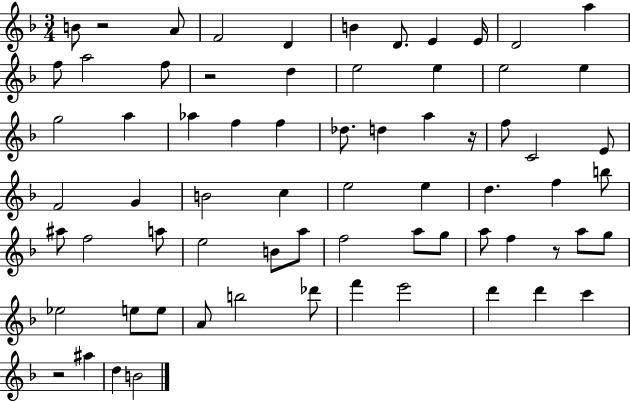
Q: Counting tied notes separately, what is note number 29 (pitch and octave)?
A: E4